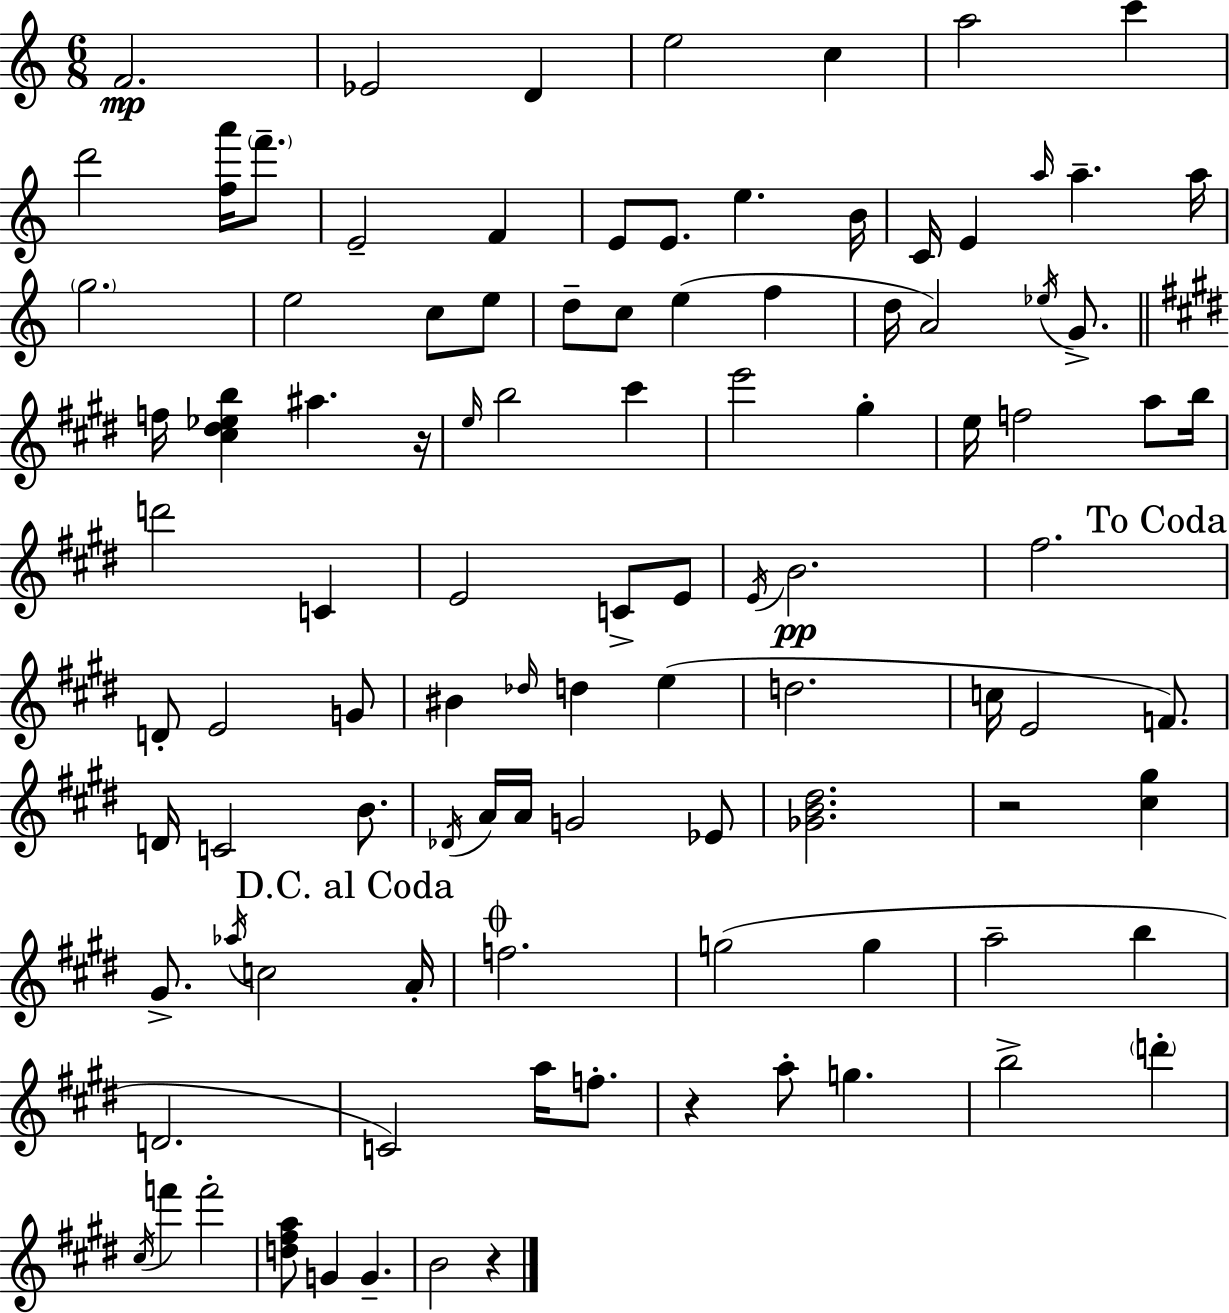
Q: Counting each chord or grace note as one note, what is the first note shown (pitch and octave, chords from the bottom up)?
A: F4